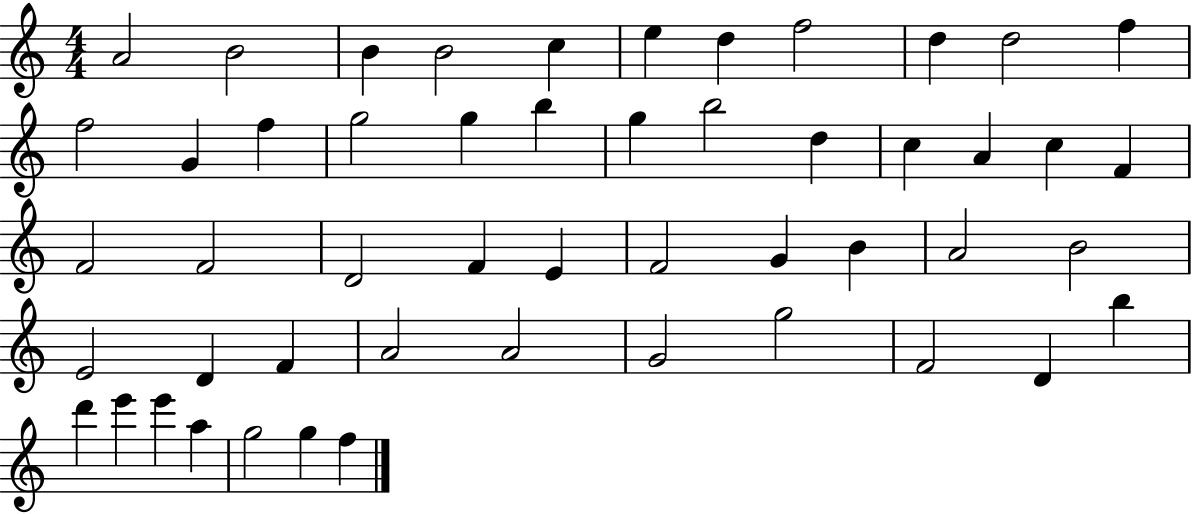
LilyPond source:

{
  \clef treble
  \numericTimeSignature
  \time 4/4
  \key c \major
  a'2 b'2 | b'4 b'2 c''4 | e''4 d''4 f''2 | d''4 d''2 f''4 | \break f''2 g'4 f''4 | g''2 g''4 b''4 | g''4 b''2 d''4 | c''4 a'4 c''4 f'4 | \break f'2 f'2 | d'2 f'4 e'4 | f'2 g'4 b'4 | a'2 b'2 | \break e'2 d'4 f'4 | a'2 a'2 | g'2 g''2 | f'2 d'4 b''4 | \break d'''4 e'''4 e'''4 a''4 | g''2 g''4 f''4 | \bar "|."
}